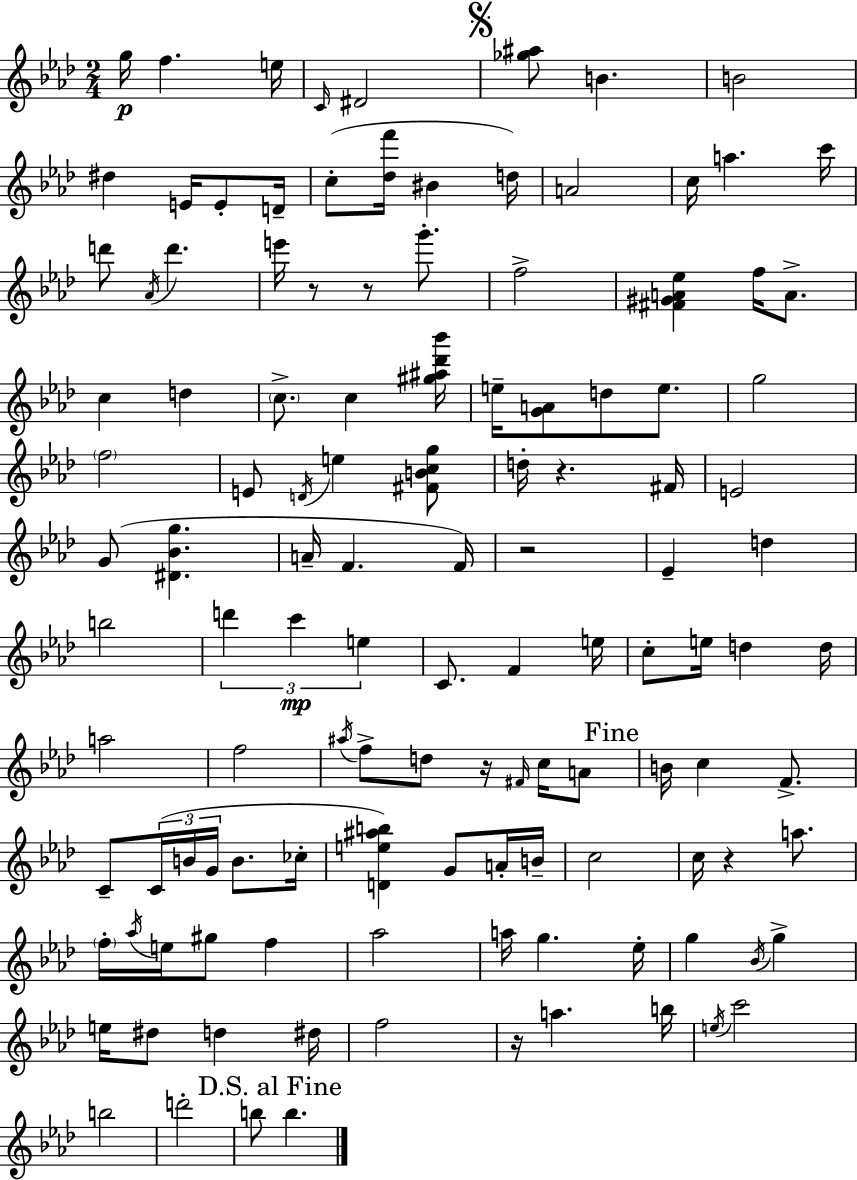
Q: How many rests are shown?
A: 7